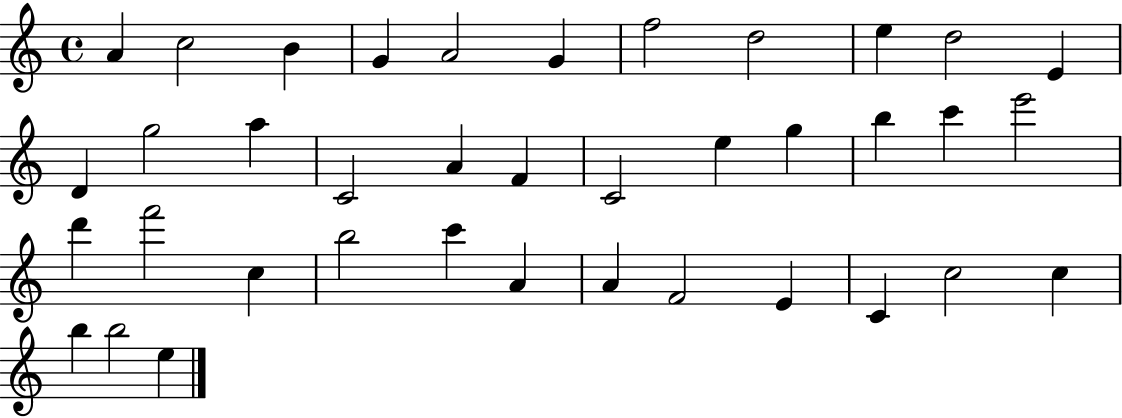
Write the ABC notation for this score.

X:1
T:
M:C
L:1/8
K:C
A2 c4 B2 | G2 A4 G2 | f4 d4 | e2 d4 E2 |
D2 g4 a2 | C4 A2 F2 | C4 e2 g2 | b2 c'2 e'4 |
d'2 f'4 c2 | b4 c'2 A2 | A2 F4 E2 | C2 c4 c2 |
b2 b4 e2 |]